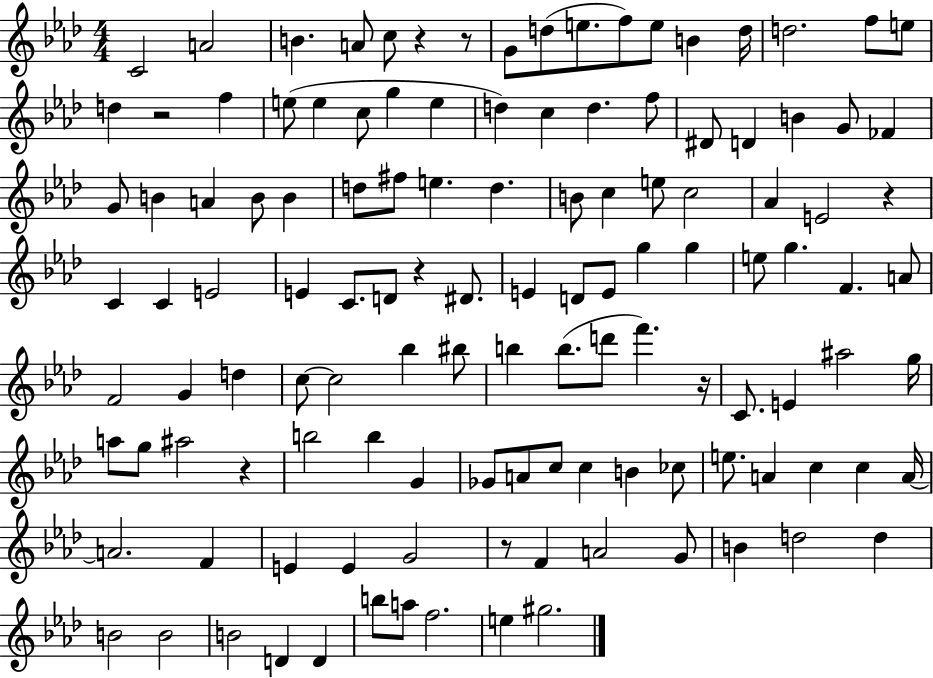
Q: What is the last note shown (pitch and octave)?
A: G#5